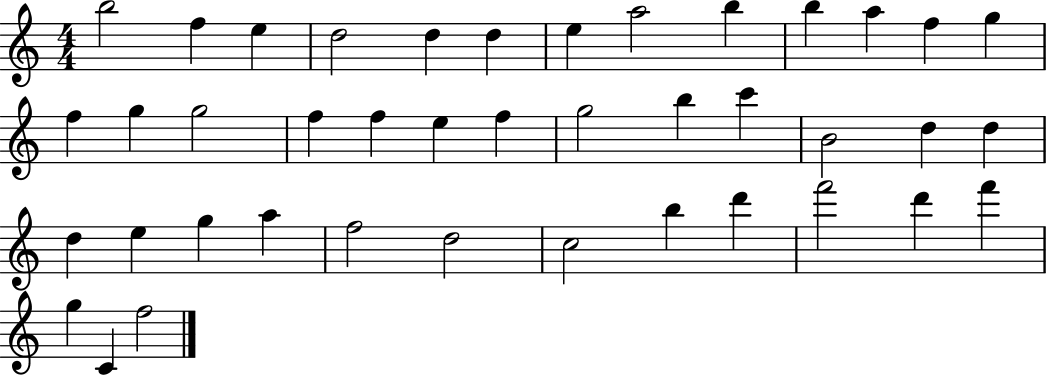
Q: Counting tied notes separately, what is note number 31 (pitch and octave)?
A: F5